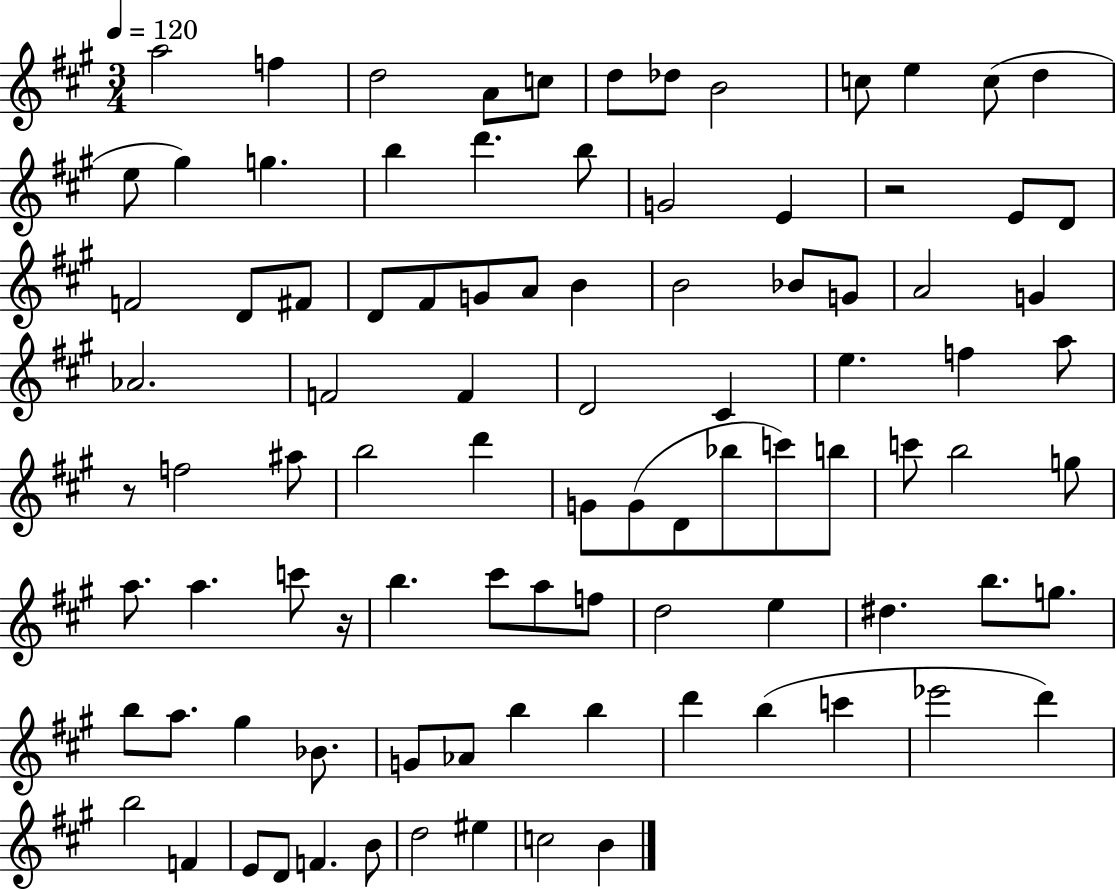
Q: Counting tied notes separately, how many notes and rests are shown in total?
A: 94